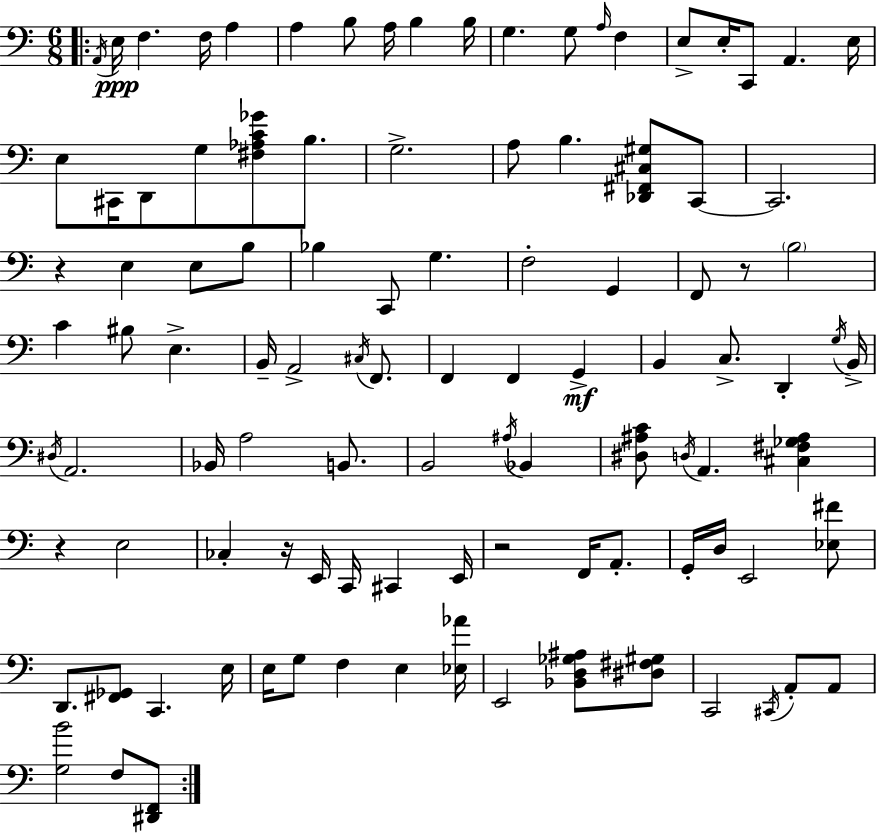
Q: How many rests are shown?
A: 5